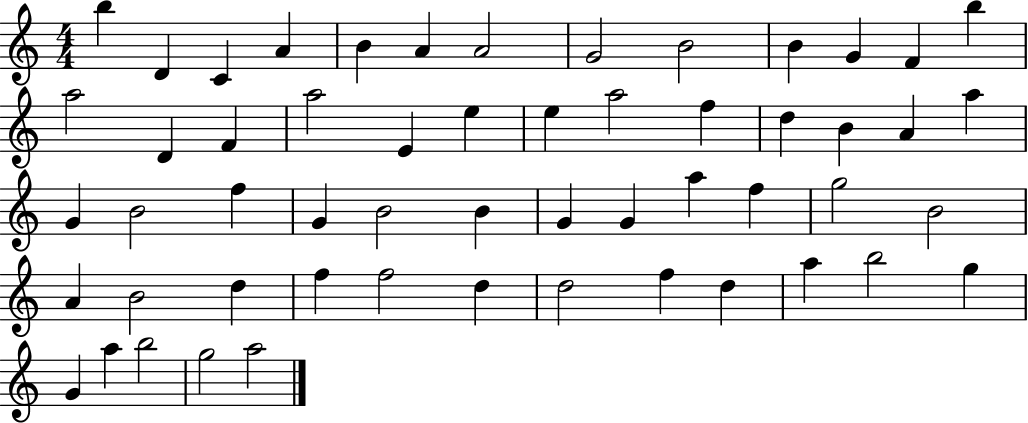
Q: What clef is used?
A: treble